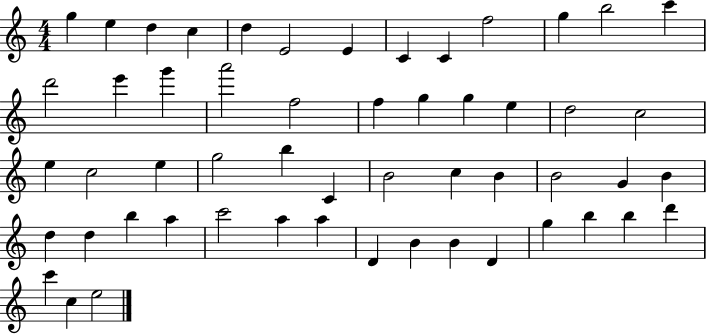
{
  \clef treble
  \numericTimeSignature
  \time 4/4
  \key c \major
  g''4 e''4 d''4 c''4 | d''4 e'2 e'4 | c'4 c'4 f''2 | g''4 b''2 c'''4 | \break d'''2 e'''4 g'''4 | a'''2 f''2 | f''4 g''4 g''4 e''4 | d''2 c''2 | \break e''4 c''2 e''4 | g''2 b''4 c'4 | b'2 c''4 b'4 | b'2 g'4 b'4 | \break d''4 d''4 b''4 a''4 | c'''2 a''4 a''4 | d'4 b'4 b'4 d'4 | g''4 b''4 b''4 d'''4 | \break c'''4 c''4 e''2 | \bar "|."
}